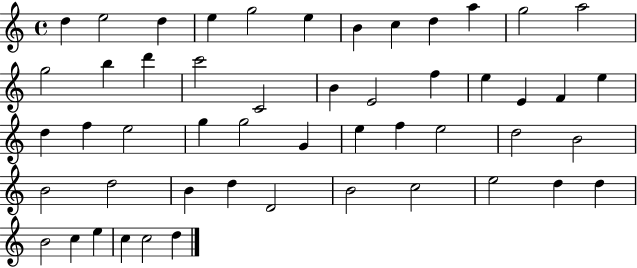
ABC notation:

X:1
T:
M:C
L:1/8
K:C
d2 e4 d2 | e2 g4 e2 | B2 c2 d2 a2 | g4 a4 |
g4 b2 d'2 | c'4 C4 | B2 E4 f2 | e2 E2 F2 e2 |
d2 f2 e4 | g2 g4 G2 | e2 f2 e4 | d4 B4 |
B4 d4 | B2 d2 D4 | B4 c4 | e4 d2 d2 |
B4 c2 e2 | c2 c4 d2 |]